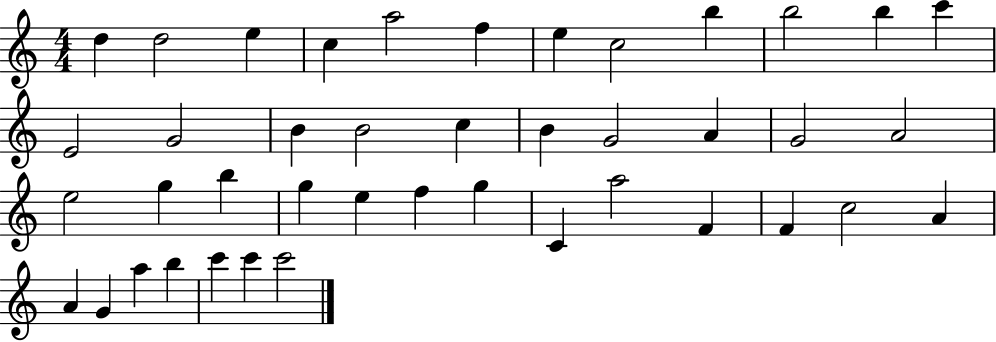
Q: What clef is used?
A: treble